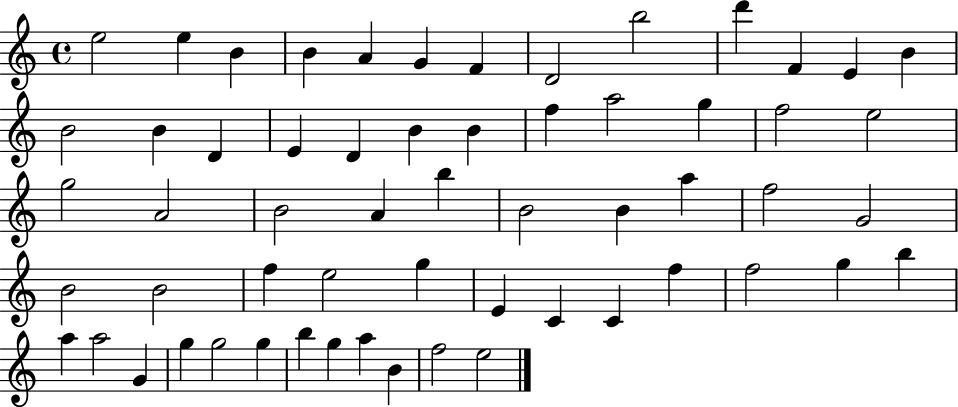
E5/h E5/q B4/q B4/q A4/q G4/q F4/q D4/h B5/h D6/q F4/q E4/q B4/q B4/h B4/q D4/q E4/q D4/q B4/q B4/q F5/q A5/h G5/q F5/h E5/h G5/h A4/h B4/h A4/q B5/q B4/h B4/q A5/q F5/h G4/h B4/h B4/h F5/q E5/h G5/q E4/q C4/q C4/q F5/q F5/h G5/q B5/q A5/q A5/h G4/q G5/q G5/h G5/q B5/q G5/q A5/q B4/q F5/h E5/h